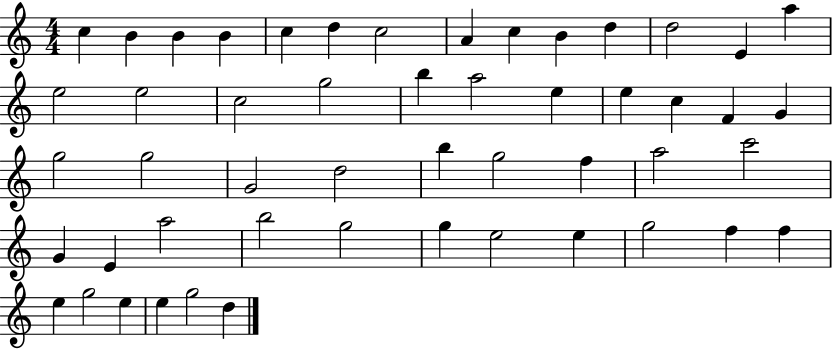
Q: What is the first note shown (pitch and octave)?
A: C5